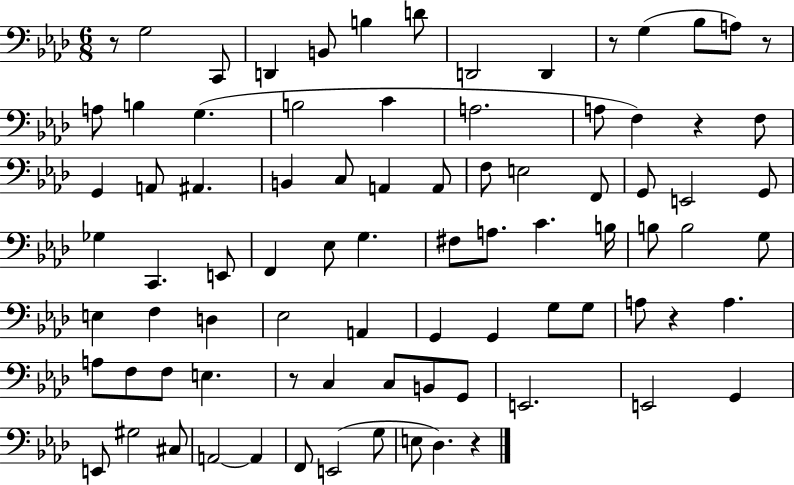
R/e G3/h C2/e D2/q B2/e B3/q D4/e D2/h D2/q R/e G3/q Bb3/e A3/e R/e A3/e B3/q G3/q. B3/h C4/q A3/h. A3/e F3/q R/q F3/e G2/q A2/e A#2/q. B2/q C3/e A2/q A2/e F3/e E3/h F2/e G2/e E2/h G2/e Gb3/q C2/q. E2/e F2/q Eb3/e G3/q. F#3/e A3/e. C4/q. B3/s B3/e B3/h G3/e E3/q F3/q D3/q Eb3/h A2/q G2/q G2/q G3/e G3/e A3/e R/q A3/q. A3/e F3/e F3/e E3/q. R/e C3/q C3/e B2/e G2/e E2/h. E2/h G2/q E2/e G#3/h C#3/e A2/h A2/q F2/e E2/h G3/e E3/e Db3/q. R/q